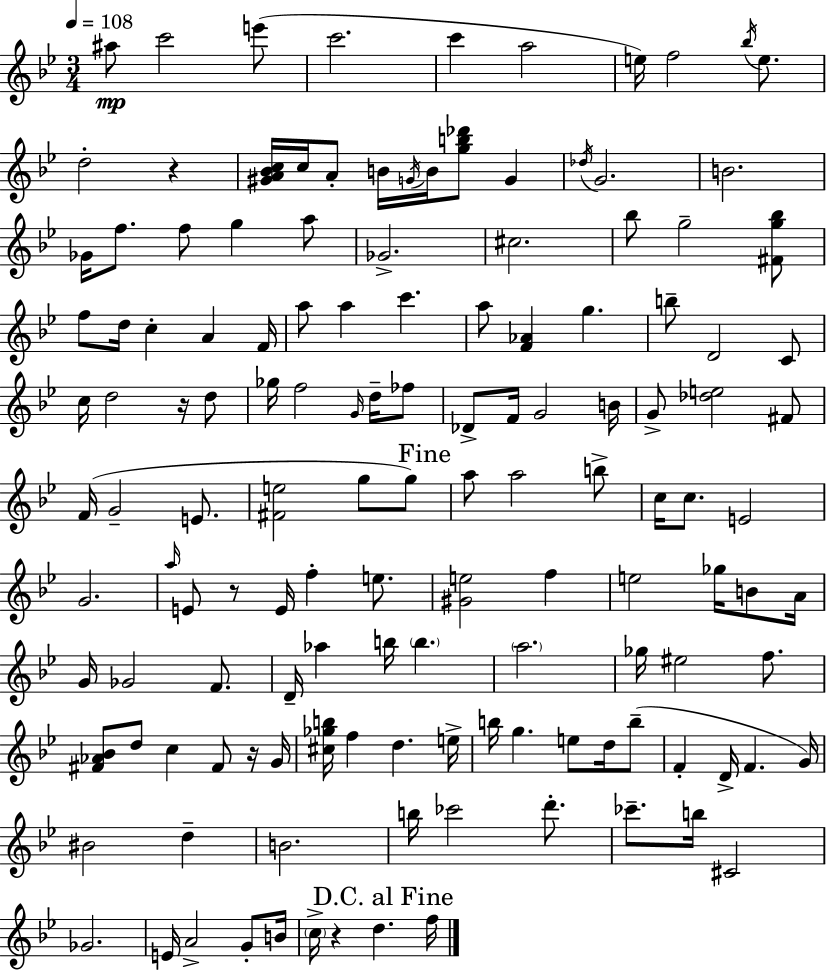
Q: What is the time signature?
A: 3/4